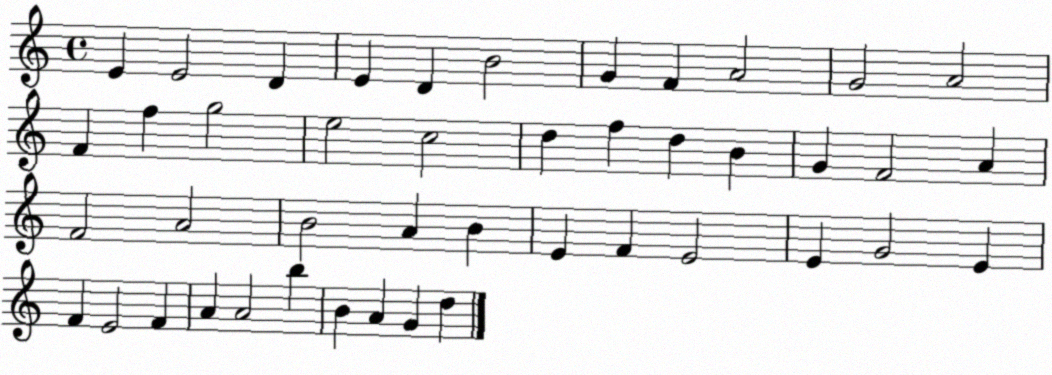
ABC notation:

X:1
T:
M:C
L:1/8
K:C
E2 E4 D2 | E2 D2 B4 | G2 F2 A4 | G4 A4 |
F2 f2 g4 | e4 c4 | d2 f2 d2 B2 | G2 F4 A2 |
F4 A4 | B4 A2 B2 | E2 F2 E4 | E2 G4 E2 |
F2 E4 F2 | A2 A4 b2 | B2 A2 G2 d2 |]